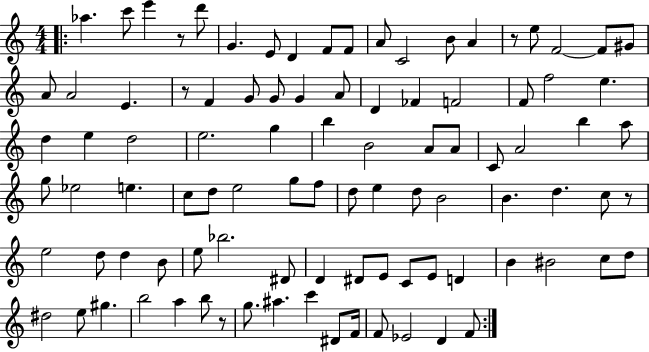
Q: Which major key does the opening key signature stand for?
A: C major